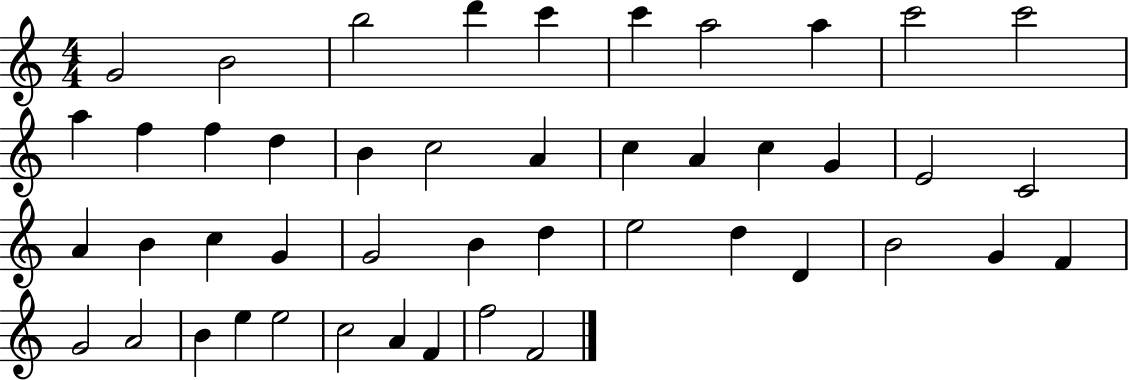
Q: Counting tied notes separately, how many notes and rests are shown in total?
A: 46